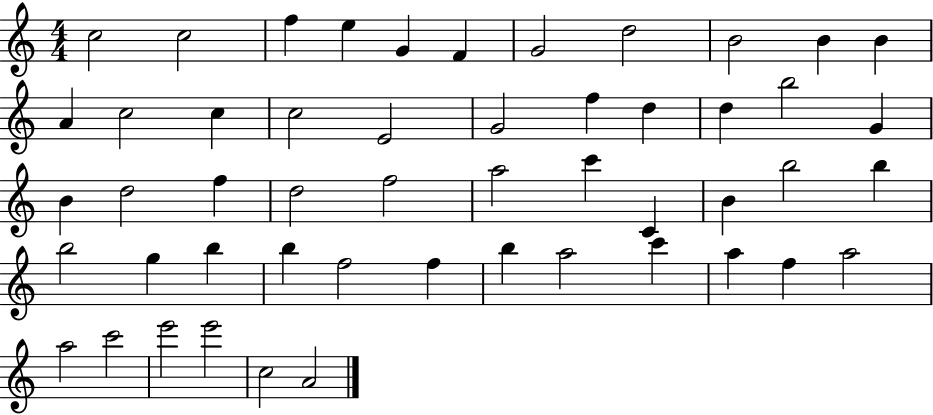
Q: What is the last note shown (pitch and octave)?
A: A4